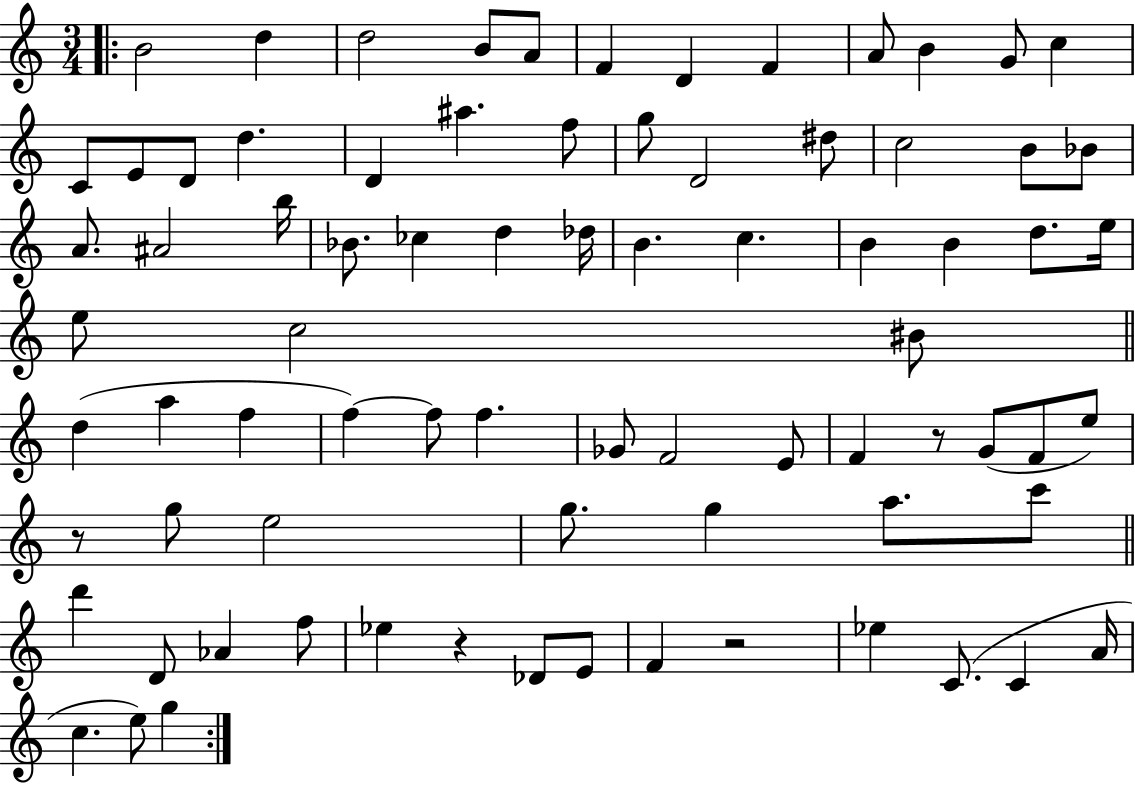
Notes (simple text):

B4/h D5/q D5/h B4/e A4/e F4/q D4/q F4/q A4/e B4/q G4/e C5/q C4/e E4/e D4/e D5/q. D4/q A#5/q. F5/e G5/e D4/h D#5/e C5/h B4/e Bb4/e A4/e. A#4/h B5/s Bb4/e. Cb5/q D5/q Db5/s B4/q. C5/q. B4/q B4/q D5/e. E5/s E5/e C5/h B#4/e D5/q A5/q F5/q F5/q F5/e F5/q. Gb4/e F4/h E4/e F4/q R/e G4/e F4/e E5/e R/e G5/e E5/h G5/e. G5/q A5/e. C6/e D6/q D4/e Ab4/q F5/e Eb5/q R/q Db4/e E4/e F4/q R/h Eb5/q C4/e. C4/q A4/s C5/q. E5/e G5/q